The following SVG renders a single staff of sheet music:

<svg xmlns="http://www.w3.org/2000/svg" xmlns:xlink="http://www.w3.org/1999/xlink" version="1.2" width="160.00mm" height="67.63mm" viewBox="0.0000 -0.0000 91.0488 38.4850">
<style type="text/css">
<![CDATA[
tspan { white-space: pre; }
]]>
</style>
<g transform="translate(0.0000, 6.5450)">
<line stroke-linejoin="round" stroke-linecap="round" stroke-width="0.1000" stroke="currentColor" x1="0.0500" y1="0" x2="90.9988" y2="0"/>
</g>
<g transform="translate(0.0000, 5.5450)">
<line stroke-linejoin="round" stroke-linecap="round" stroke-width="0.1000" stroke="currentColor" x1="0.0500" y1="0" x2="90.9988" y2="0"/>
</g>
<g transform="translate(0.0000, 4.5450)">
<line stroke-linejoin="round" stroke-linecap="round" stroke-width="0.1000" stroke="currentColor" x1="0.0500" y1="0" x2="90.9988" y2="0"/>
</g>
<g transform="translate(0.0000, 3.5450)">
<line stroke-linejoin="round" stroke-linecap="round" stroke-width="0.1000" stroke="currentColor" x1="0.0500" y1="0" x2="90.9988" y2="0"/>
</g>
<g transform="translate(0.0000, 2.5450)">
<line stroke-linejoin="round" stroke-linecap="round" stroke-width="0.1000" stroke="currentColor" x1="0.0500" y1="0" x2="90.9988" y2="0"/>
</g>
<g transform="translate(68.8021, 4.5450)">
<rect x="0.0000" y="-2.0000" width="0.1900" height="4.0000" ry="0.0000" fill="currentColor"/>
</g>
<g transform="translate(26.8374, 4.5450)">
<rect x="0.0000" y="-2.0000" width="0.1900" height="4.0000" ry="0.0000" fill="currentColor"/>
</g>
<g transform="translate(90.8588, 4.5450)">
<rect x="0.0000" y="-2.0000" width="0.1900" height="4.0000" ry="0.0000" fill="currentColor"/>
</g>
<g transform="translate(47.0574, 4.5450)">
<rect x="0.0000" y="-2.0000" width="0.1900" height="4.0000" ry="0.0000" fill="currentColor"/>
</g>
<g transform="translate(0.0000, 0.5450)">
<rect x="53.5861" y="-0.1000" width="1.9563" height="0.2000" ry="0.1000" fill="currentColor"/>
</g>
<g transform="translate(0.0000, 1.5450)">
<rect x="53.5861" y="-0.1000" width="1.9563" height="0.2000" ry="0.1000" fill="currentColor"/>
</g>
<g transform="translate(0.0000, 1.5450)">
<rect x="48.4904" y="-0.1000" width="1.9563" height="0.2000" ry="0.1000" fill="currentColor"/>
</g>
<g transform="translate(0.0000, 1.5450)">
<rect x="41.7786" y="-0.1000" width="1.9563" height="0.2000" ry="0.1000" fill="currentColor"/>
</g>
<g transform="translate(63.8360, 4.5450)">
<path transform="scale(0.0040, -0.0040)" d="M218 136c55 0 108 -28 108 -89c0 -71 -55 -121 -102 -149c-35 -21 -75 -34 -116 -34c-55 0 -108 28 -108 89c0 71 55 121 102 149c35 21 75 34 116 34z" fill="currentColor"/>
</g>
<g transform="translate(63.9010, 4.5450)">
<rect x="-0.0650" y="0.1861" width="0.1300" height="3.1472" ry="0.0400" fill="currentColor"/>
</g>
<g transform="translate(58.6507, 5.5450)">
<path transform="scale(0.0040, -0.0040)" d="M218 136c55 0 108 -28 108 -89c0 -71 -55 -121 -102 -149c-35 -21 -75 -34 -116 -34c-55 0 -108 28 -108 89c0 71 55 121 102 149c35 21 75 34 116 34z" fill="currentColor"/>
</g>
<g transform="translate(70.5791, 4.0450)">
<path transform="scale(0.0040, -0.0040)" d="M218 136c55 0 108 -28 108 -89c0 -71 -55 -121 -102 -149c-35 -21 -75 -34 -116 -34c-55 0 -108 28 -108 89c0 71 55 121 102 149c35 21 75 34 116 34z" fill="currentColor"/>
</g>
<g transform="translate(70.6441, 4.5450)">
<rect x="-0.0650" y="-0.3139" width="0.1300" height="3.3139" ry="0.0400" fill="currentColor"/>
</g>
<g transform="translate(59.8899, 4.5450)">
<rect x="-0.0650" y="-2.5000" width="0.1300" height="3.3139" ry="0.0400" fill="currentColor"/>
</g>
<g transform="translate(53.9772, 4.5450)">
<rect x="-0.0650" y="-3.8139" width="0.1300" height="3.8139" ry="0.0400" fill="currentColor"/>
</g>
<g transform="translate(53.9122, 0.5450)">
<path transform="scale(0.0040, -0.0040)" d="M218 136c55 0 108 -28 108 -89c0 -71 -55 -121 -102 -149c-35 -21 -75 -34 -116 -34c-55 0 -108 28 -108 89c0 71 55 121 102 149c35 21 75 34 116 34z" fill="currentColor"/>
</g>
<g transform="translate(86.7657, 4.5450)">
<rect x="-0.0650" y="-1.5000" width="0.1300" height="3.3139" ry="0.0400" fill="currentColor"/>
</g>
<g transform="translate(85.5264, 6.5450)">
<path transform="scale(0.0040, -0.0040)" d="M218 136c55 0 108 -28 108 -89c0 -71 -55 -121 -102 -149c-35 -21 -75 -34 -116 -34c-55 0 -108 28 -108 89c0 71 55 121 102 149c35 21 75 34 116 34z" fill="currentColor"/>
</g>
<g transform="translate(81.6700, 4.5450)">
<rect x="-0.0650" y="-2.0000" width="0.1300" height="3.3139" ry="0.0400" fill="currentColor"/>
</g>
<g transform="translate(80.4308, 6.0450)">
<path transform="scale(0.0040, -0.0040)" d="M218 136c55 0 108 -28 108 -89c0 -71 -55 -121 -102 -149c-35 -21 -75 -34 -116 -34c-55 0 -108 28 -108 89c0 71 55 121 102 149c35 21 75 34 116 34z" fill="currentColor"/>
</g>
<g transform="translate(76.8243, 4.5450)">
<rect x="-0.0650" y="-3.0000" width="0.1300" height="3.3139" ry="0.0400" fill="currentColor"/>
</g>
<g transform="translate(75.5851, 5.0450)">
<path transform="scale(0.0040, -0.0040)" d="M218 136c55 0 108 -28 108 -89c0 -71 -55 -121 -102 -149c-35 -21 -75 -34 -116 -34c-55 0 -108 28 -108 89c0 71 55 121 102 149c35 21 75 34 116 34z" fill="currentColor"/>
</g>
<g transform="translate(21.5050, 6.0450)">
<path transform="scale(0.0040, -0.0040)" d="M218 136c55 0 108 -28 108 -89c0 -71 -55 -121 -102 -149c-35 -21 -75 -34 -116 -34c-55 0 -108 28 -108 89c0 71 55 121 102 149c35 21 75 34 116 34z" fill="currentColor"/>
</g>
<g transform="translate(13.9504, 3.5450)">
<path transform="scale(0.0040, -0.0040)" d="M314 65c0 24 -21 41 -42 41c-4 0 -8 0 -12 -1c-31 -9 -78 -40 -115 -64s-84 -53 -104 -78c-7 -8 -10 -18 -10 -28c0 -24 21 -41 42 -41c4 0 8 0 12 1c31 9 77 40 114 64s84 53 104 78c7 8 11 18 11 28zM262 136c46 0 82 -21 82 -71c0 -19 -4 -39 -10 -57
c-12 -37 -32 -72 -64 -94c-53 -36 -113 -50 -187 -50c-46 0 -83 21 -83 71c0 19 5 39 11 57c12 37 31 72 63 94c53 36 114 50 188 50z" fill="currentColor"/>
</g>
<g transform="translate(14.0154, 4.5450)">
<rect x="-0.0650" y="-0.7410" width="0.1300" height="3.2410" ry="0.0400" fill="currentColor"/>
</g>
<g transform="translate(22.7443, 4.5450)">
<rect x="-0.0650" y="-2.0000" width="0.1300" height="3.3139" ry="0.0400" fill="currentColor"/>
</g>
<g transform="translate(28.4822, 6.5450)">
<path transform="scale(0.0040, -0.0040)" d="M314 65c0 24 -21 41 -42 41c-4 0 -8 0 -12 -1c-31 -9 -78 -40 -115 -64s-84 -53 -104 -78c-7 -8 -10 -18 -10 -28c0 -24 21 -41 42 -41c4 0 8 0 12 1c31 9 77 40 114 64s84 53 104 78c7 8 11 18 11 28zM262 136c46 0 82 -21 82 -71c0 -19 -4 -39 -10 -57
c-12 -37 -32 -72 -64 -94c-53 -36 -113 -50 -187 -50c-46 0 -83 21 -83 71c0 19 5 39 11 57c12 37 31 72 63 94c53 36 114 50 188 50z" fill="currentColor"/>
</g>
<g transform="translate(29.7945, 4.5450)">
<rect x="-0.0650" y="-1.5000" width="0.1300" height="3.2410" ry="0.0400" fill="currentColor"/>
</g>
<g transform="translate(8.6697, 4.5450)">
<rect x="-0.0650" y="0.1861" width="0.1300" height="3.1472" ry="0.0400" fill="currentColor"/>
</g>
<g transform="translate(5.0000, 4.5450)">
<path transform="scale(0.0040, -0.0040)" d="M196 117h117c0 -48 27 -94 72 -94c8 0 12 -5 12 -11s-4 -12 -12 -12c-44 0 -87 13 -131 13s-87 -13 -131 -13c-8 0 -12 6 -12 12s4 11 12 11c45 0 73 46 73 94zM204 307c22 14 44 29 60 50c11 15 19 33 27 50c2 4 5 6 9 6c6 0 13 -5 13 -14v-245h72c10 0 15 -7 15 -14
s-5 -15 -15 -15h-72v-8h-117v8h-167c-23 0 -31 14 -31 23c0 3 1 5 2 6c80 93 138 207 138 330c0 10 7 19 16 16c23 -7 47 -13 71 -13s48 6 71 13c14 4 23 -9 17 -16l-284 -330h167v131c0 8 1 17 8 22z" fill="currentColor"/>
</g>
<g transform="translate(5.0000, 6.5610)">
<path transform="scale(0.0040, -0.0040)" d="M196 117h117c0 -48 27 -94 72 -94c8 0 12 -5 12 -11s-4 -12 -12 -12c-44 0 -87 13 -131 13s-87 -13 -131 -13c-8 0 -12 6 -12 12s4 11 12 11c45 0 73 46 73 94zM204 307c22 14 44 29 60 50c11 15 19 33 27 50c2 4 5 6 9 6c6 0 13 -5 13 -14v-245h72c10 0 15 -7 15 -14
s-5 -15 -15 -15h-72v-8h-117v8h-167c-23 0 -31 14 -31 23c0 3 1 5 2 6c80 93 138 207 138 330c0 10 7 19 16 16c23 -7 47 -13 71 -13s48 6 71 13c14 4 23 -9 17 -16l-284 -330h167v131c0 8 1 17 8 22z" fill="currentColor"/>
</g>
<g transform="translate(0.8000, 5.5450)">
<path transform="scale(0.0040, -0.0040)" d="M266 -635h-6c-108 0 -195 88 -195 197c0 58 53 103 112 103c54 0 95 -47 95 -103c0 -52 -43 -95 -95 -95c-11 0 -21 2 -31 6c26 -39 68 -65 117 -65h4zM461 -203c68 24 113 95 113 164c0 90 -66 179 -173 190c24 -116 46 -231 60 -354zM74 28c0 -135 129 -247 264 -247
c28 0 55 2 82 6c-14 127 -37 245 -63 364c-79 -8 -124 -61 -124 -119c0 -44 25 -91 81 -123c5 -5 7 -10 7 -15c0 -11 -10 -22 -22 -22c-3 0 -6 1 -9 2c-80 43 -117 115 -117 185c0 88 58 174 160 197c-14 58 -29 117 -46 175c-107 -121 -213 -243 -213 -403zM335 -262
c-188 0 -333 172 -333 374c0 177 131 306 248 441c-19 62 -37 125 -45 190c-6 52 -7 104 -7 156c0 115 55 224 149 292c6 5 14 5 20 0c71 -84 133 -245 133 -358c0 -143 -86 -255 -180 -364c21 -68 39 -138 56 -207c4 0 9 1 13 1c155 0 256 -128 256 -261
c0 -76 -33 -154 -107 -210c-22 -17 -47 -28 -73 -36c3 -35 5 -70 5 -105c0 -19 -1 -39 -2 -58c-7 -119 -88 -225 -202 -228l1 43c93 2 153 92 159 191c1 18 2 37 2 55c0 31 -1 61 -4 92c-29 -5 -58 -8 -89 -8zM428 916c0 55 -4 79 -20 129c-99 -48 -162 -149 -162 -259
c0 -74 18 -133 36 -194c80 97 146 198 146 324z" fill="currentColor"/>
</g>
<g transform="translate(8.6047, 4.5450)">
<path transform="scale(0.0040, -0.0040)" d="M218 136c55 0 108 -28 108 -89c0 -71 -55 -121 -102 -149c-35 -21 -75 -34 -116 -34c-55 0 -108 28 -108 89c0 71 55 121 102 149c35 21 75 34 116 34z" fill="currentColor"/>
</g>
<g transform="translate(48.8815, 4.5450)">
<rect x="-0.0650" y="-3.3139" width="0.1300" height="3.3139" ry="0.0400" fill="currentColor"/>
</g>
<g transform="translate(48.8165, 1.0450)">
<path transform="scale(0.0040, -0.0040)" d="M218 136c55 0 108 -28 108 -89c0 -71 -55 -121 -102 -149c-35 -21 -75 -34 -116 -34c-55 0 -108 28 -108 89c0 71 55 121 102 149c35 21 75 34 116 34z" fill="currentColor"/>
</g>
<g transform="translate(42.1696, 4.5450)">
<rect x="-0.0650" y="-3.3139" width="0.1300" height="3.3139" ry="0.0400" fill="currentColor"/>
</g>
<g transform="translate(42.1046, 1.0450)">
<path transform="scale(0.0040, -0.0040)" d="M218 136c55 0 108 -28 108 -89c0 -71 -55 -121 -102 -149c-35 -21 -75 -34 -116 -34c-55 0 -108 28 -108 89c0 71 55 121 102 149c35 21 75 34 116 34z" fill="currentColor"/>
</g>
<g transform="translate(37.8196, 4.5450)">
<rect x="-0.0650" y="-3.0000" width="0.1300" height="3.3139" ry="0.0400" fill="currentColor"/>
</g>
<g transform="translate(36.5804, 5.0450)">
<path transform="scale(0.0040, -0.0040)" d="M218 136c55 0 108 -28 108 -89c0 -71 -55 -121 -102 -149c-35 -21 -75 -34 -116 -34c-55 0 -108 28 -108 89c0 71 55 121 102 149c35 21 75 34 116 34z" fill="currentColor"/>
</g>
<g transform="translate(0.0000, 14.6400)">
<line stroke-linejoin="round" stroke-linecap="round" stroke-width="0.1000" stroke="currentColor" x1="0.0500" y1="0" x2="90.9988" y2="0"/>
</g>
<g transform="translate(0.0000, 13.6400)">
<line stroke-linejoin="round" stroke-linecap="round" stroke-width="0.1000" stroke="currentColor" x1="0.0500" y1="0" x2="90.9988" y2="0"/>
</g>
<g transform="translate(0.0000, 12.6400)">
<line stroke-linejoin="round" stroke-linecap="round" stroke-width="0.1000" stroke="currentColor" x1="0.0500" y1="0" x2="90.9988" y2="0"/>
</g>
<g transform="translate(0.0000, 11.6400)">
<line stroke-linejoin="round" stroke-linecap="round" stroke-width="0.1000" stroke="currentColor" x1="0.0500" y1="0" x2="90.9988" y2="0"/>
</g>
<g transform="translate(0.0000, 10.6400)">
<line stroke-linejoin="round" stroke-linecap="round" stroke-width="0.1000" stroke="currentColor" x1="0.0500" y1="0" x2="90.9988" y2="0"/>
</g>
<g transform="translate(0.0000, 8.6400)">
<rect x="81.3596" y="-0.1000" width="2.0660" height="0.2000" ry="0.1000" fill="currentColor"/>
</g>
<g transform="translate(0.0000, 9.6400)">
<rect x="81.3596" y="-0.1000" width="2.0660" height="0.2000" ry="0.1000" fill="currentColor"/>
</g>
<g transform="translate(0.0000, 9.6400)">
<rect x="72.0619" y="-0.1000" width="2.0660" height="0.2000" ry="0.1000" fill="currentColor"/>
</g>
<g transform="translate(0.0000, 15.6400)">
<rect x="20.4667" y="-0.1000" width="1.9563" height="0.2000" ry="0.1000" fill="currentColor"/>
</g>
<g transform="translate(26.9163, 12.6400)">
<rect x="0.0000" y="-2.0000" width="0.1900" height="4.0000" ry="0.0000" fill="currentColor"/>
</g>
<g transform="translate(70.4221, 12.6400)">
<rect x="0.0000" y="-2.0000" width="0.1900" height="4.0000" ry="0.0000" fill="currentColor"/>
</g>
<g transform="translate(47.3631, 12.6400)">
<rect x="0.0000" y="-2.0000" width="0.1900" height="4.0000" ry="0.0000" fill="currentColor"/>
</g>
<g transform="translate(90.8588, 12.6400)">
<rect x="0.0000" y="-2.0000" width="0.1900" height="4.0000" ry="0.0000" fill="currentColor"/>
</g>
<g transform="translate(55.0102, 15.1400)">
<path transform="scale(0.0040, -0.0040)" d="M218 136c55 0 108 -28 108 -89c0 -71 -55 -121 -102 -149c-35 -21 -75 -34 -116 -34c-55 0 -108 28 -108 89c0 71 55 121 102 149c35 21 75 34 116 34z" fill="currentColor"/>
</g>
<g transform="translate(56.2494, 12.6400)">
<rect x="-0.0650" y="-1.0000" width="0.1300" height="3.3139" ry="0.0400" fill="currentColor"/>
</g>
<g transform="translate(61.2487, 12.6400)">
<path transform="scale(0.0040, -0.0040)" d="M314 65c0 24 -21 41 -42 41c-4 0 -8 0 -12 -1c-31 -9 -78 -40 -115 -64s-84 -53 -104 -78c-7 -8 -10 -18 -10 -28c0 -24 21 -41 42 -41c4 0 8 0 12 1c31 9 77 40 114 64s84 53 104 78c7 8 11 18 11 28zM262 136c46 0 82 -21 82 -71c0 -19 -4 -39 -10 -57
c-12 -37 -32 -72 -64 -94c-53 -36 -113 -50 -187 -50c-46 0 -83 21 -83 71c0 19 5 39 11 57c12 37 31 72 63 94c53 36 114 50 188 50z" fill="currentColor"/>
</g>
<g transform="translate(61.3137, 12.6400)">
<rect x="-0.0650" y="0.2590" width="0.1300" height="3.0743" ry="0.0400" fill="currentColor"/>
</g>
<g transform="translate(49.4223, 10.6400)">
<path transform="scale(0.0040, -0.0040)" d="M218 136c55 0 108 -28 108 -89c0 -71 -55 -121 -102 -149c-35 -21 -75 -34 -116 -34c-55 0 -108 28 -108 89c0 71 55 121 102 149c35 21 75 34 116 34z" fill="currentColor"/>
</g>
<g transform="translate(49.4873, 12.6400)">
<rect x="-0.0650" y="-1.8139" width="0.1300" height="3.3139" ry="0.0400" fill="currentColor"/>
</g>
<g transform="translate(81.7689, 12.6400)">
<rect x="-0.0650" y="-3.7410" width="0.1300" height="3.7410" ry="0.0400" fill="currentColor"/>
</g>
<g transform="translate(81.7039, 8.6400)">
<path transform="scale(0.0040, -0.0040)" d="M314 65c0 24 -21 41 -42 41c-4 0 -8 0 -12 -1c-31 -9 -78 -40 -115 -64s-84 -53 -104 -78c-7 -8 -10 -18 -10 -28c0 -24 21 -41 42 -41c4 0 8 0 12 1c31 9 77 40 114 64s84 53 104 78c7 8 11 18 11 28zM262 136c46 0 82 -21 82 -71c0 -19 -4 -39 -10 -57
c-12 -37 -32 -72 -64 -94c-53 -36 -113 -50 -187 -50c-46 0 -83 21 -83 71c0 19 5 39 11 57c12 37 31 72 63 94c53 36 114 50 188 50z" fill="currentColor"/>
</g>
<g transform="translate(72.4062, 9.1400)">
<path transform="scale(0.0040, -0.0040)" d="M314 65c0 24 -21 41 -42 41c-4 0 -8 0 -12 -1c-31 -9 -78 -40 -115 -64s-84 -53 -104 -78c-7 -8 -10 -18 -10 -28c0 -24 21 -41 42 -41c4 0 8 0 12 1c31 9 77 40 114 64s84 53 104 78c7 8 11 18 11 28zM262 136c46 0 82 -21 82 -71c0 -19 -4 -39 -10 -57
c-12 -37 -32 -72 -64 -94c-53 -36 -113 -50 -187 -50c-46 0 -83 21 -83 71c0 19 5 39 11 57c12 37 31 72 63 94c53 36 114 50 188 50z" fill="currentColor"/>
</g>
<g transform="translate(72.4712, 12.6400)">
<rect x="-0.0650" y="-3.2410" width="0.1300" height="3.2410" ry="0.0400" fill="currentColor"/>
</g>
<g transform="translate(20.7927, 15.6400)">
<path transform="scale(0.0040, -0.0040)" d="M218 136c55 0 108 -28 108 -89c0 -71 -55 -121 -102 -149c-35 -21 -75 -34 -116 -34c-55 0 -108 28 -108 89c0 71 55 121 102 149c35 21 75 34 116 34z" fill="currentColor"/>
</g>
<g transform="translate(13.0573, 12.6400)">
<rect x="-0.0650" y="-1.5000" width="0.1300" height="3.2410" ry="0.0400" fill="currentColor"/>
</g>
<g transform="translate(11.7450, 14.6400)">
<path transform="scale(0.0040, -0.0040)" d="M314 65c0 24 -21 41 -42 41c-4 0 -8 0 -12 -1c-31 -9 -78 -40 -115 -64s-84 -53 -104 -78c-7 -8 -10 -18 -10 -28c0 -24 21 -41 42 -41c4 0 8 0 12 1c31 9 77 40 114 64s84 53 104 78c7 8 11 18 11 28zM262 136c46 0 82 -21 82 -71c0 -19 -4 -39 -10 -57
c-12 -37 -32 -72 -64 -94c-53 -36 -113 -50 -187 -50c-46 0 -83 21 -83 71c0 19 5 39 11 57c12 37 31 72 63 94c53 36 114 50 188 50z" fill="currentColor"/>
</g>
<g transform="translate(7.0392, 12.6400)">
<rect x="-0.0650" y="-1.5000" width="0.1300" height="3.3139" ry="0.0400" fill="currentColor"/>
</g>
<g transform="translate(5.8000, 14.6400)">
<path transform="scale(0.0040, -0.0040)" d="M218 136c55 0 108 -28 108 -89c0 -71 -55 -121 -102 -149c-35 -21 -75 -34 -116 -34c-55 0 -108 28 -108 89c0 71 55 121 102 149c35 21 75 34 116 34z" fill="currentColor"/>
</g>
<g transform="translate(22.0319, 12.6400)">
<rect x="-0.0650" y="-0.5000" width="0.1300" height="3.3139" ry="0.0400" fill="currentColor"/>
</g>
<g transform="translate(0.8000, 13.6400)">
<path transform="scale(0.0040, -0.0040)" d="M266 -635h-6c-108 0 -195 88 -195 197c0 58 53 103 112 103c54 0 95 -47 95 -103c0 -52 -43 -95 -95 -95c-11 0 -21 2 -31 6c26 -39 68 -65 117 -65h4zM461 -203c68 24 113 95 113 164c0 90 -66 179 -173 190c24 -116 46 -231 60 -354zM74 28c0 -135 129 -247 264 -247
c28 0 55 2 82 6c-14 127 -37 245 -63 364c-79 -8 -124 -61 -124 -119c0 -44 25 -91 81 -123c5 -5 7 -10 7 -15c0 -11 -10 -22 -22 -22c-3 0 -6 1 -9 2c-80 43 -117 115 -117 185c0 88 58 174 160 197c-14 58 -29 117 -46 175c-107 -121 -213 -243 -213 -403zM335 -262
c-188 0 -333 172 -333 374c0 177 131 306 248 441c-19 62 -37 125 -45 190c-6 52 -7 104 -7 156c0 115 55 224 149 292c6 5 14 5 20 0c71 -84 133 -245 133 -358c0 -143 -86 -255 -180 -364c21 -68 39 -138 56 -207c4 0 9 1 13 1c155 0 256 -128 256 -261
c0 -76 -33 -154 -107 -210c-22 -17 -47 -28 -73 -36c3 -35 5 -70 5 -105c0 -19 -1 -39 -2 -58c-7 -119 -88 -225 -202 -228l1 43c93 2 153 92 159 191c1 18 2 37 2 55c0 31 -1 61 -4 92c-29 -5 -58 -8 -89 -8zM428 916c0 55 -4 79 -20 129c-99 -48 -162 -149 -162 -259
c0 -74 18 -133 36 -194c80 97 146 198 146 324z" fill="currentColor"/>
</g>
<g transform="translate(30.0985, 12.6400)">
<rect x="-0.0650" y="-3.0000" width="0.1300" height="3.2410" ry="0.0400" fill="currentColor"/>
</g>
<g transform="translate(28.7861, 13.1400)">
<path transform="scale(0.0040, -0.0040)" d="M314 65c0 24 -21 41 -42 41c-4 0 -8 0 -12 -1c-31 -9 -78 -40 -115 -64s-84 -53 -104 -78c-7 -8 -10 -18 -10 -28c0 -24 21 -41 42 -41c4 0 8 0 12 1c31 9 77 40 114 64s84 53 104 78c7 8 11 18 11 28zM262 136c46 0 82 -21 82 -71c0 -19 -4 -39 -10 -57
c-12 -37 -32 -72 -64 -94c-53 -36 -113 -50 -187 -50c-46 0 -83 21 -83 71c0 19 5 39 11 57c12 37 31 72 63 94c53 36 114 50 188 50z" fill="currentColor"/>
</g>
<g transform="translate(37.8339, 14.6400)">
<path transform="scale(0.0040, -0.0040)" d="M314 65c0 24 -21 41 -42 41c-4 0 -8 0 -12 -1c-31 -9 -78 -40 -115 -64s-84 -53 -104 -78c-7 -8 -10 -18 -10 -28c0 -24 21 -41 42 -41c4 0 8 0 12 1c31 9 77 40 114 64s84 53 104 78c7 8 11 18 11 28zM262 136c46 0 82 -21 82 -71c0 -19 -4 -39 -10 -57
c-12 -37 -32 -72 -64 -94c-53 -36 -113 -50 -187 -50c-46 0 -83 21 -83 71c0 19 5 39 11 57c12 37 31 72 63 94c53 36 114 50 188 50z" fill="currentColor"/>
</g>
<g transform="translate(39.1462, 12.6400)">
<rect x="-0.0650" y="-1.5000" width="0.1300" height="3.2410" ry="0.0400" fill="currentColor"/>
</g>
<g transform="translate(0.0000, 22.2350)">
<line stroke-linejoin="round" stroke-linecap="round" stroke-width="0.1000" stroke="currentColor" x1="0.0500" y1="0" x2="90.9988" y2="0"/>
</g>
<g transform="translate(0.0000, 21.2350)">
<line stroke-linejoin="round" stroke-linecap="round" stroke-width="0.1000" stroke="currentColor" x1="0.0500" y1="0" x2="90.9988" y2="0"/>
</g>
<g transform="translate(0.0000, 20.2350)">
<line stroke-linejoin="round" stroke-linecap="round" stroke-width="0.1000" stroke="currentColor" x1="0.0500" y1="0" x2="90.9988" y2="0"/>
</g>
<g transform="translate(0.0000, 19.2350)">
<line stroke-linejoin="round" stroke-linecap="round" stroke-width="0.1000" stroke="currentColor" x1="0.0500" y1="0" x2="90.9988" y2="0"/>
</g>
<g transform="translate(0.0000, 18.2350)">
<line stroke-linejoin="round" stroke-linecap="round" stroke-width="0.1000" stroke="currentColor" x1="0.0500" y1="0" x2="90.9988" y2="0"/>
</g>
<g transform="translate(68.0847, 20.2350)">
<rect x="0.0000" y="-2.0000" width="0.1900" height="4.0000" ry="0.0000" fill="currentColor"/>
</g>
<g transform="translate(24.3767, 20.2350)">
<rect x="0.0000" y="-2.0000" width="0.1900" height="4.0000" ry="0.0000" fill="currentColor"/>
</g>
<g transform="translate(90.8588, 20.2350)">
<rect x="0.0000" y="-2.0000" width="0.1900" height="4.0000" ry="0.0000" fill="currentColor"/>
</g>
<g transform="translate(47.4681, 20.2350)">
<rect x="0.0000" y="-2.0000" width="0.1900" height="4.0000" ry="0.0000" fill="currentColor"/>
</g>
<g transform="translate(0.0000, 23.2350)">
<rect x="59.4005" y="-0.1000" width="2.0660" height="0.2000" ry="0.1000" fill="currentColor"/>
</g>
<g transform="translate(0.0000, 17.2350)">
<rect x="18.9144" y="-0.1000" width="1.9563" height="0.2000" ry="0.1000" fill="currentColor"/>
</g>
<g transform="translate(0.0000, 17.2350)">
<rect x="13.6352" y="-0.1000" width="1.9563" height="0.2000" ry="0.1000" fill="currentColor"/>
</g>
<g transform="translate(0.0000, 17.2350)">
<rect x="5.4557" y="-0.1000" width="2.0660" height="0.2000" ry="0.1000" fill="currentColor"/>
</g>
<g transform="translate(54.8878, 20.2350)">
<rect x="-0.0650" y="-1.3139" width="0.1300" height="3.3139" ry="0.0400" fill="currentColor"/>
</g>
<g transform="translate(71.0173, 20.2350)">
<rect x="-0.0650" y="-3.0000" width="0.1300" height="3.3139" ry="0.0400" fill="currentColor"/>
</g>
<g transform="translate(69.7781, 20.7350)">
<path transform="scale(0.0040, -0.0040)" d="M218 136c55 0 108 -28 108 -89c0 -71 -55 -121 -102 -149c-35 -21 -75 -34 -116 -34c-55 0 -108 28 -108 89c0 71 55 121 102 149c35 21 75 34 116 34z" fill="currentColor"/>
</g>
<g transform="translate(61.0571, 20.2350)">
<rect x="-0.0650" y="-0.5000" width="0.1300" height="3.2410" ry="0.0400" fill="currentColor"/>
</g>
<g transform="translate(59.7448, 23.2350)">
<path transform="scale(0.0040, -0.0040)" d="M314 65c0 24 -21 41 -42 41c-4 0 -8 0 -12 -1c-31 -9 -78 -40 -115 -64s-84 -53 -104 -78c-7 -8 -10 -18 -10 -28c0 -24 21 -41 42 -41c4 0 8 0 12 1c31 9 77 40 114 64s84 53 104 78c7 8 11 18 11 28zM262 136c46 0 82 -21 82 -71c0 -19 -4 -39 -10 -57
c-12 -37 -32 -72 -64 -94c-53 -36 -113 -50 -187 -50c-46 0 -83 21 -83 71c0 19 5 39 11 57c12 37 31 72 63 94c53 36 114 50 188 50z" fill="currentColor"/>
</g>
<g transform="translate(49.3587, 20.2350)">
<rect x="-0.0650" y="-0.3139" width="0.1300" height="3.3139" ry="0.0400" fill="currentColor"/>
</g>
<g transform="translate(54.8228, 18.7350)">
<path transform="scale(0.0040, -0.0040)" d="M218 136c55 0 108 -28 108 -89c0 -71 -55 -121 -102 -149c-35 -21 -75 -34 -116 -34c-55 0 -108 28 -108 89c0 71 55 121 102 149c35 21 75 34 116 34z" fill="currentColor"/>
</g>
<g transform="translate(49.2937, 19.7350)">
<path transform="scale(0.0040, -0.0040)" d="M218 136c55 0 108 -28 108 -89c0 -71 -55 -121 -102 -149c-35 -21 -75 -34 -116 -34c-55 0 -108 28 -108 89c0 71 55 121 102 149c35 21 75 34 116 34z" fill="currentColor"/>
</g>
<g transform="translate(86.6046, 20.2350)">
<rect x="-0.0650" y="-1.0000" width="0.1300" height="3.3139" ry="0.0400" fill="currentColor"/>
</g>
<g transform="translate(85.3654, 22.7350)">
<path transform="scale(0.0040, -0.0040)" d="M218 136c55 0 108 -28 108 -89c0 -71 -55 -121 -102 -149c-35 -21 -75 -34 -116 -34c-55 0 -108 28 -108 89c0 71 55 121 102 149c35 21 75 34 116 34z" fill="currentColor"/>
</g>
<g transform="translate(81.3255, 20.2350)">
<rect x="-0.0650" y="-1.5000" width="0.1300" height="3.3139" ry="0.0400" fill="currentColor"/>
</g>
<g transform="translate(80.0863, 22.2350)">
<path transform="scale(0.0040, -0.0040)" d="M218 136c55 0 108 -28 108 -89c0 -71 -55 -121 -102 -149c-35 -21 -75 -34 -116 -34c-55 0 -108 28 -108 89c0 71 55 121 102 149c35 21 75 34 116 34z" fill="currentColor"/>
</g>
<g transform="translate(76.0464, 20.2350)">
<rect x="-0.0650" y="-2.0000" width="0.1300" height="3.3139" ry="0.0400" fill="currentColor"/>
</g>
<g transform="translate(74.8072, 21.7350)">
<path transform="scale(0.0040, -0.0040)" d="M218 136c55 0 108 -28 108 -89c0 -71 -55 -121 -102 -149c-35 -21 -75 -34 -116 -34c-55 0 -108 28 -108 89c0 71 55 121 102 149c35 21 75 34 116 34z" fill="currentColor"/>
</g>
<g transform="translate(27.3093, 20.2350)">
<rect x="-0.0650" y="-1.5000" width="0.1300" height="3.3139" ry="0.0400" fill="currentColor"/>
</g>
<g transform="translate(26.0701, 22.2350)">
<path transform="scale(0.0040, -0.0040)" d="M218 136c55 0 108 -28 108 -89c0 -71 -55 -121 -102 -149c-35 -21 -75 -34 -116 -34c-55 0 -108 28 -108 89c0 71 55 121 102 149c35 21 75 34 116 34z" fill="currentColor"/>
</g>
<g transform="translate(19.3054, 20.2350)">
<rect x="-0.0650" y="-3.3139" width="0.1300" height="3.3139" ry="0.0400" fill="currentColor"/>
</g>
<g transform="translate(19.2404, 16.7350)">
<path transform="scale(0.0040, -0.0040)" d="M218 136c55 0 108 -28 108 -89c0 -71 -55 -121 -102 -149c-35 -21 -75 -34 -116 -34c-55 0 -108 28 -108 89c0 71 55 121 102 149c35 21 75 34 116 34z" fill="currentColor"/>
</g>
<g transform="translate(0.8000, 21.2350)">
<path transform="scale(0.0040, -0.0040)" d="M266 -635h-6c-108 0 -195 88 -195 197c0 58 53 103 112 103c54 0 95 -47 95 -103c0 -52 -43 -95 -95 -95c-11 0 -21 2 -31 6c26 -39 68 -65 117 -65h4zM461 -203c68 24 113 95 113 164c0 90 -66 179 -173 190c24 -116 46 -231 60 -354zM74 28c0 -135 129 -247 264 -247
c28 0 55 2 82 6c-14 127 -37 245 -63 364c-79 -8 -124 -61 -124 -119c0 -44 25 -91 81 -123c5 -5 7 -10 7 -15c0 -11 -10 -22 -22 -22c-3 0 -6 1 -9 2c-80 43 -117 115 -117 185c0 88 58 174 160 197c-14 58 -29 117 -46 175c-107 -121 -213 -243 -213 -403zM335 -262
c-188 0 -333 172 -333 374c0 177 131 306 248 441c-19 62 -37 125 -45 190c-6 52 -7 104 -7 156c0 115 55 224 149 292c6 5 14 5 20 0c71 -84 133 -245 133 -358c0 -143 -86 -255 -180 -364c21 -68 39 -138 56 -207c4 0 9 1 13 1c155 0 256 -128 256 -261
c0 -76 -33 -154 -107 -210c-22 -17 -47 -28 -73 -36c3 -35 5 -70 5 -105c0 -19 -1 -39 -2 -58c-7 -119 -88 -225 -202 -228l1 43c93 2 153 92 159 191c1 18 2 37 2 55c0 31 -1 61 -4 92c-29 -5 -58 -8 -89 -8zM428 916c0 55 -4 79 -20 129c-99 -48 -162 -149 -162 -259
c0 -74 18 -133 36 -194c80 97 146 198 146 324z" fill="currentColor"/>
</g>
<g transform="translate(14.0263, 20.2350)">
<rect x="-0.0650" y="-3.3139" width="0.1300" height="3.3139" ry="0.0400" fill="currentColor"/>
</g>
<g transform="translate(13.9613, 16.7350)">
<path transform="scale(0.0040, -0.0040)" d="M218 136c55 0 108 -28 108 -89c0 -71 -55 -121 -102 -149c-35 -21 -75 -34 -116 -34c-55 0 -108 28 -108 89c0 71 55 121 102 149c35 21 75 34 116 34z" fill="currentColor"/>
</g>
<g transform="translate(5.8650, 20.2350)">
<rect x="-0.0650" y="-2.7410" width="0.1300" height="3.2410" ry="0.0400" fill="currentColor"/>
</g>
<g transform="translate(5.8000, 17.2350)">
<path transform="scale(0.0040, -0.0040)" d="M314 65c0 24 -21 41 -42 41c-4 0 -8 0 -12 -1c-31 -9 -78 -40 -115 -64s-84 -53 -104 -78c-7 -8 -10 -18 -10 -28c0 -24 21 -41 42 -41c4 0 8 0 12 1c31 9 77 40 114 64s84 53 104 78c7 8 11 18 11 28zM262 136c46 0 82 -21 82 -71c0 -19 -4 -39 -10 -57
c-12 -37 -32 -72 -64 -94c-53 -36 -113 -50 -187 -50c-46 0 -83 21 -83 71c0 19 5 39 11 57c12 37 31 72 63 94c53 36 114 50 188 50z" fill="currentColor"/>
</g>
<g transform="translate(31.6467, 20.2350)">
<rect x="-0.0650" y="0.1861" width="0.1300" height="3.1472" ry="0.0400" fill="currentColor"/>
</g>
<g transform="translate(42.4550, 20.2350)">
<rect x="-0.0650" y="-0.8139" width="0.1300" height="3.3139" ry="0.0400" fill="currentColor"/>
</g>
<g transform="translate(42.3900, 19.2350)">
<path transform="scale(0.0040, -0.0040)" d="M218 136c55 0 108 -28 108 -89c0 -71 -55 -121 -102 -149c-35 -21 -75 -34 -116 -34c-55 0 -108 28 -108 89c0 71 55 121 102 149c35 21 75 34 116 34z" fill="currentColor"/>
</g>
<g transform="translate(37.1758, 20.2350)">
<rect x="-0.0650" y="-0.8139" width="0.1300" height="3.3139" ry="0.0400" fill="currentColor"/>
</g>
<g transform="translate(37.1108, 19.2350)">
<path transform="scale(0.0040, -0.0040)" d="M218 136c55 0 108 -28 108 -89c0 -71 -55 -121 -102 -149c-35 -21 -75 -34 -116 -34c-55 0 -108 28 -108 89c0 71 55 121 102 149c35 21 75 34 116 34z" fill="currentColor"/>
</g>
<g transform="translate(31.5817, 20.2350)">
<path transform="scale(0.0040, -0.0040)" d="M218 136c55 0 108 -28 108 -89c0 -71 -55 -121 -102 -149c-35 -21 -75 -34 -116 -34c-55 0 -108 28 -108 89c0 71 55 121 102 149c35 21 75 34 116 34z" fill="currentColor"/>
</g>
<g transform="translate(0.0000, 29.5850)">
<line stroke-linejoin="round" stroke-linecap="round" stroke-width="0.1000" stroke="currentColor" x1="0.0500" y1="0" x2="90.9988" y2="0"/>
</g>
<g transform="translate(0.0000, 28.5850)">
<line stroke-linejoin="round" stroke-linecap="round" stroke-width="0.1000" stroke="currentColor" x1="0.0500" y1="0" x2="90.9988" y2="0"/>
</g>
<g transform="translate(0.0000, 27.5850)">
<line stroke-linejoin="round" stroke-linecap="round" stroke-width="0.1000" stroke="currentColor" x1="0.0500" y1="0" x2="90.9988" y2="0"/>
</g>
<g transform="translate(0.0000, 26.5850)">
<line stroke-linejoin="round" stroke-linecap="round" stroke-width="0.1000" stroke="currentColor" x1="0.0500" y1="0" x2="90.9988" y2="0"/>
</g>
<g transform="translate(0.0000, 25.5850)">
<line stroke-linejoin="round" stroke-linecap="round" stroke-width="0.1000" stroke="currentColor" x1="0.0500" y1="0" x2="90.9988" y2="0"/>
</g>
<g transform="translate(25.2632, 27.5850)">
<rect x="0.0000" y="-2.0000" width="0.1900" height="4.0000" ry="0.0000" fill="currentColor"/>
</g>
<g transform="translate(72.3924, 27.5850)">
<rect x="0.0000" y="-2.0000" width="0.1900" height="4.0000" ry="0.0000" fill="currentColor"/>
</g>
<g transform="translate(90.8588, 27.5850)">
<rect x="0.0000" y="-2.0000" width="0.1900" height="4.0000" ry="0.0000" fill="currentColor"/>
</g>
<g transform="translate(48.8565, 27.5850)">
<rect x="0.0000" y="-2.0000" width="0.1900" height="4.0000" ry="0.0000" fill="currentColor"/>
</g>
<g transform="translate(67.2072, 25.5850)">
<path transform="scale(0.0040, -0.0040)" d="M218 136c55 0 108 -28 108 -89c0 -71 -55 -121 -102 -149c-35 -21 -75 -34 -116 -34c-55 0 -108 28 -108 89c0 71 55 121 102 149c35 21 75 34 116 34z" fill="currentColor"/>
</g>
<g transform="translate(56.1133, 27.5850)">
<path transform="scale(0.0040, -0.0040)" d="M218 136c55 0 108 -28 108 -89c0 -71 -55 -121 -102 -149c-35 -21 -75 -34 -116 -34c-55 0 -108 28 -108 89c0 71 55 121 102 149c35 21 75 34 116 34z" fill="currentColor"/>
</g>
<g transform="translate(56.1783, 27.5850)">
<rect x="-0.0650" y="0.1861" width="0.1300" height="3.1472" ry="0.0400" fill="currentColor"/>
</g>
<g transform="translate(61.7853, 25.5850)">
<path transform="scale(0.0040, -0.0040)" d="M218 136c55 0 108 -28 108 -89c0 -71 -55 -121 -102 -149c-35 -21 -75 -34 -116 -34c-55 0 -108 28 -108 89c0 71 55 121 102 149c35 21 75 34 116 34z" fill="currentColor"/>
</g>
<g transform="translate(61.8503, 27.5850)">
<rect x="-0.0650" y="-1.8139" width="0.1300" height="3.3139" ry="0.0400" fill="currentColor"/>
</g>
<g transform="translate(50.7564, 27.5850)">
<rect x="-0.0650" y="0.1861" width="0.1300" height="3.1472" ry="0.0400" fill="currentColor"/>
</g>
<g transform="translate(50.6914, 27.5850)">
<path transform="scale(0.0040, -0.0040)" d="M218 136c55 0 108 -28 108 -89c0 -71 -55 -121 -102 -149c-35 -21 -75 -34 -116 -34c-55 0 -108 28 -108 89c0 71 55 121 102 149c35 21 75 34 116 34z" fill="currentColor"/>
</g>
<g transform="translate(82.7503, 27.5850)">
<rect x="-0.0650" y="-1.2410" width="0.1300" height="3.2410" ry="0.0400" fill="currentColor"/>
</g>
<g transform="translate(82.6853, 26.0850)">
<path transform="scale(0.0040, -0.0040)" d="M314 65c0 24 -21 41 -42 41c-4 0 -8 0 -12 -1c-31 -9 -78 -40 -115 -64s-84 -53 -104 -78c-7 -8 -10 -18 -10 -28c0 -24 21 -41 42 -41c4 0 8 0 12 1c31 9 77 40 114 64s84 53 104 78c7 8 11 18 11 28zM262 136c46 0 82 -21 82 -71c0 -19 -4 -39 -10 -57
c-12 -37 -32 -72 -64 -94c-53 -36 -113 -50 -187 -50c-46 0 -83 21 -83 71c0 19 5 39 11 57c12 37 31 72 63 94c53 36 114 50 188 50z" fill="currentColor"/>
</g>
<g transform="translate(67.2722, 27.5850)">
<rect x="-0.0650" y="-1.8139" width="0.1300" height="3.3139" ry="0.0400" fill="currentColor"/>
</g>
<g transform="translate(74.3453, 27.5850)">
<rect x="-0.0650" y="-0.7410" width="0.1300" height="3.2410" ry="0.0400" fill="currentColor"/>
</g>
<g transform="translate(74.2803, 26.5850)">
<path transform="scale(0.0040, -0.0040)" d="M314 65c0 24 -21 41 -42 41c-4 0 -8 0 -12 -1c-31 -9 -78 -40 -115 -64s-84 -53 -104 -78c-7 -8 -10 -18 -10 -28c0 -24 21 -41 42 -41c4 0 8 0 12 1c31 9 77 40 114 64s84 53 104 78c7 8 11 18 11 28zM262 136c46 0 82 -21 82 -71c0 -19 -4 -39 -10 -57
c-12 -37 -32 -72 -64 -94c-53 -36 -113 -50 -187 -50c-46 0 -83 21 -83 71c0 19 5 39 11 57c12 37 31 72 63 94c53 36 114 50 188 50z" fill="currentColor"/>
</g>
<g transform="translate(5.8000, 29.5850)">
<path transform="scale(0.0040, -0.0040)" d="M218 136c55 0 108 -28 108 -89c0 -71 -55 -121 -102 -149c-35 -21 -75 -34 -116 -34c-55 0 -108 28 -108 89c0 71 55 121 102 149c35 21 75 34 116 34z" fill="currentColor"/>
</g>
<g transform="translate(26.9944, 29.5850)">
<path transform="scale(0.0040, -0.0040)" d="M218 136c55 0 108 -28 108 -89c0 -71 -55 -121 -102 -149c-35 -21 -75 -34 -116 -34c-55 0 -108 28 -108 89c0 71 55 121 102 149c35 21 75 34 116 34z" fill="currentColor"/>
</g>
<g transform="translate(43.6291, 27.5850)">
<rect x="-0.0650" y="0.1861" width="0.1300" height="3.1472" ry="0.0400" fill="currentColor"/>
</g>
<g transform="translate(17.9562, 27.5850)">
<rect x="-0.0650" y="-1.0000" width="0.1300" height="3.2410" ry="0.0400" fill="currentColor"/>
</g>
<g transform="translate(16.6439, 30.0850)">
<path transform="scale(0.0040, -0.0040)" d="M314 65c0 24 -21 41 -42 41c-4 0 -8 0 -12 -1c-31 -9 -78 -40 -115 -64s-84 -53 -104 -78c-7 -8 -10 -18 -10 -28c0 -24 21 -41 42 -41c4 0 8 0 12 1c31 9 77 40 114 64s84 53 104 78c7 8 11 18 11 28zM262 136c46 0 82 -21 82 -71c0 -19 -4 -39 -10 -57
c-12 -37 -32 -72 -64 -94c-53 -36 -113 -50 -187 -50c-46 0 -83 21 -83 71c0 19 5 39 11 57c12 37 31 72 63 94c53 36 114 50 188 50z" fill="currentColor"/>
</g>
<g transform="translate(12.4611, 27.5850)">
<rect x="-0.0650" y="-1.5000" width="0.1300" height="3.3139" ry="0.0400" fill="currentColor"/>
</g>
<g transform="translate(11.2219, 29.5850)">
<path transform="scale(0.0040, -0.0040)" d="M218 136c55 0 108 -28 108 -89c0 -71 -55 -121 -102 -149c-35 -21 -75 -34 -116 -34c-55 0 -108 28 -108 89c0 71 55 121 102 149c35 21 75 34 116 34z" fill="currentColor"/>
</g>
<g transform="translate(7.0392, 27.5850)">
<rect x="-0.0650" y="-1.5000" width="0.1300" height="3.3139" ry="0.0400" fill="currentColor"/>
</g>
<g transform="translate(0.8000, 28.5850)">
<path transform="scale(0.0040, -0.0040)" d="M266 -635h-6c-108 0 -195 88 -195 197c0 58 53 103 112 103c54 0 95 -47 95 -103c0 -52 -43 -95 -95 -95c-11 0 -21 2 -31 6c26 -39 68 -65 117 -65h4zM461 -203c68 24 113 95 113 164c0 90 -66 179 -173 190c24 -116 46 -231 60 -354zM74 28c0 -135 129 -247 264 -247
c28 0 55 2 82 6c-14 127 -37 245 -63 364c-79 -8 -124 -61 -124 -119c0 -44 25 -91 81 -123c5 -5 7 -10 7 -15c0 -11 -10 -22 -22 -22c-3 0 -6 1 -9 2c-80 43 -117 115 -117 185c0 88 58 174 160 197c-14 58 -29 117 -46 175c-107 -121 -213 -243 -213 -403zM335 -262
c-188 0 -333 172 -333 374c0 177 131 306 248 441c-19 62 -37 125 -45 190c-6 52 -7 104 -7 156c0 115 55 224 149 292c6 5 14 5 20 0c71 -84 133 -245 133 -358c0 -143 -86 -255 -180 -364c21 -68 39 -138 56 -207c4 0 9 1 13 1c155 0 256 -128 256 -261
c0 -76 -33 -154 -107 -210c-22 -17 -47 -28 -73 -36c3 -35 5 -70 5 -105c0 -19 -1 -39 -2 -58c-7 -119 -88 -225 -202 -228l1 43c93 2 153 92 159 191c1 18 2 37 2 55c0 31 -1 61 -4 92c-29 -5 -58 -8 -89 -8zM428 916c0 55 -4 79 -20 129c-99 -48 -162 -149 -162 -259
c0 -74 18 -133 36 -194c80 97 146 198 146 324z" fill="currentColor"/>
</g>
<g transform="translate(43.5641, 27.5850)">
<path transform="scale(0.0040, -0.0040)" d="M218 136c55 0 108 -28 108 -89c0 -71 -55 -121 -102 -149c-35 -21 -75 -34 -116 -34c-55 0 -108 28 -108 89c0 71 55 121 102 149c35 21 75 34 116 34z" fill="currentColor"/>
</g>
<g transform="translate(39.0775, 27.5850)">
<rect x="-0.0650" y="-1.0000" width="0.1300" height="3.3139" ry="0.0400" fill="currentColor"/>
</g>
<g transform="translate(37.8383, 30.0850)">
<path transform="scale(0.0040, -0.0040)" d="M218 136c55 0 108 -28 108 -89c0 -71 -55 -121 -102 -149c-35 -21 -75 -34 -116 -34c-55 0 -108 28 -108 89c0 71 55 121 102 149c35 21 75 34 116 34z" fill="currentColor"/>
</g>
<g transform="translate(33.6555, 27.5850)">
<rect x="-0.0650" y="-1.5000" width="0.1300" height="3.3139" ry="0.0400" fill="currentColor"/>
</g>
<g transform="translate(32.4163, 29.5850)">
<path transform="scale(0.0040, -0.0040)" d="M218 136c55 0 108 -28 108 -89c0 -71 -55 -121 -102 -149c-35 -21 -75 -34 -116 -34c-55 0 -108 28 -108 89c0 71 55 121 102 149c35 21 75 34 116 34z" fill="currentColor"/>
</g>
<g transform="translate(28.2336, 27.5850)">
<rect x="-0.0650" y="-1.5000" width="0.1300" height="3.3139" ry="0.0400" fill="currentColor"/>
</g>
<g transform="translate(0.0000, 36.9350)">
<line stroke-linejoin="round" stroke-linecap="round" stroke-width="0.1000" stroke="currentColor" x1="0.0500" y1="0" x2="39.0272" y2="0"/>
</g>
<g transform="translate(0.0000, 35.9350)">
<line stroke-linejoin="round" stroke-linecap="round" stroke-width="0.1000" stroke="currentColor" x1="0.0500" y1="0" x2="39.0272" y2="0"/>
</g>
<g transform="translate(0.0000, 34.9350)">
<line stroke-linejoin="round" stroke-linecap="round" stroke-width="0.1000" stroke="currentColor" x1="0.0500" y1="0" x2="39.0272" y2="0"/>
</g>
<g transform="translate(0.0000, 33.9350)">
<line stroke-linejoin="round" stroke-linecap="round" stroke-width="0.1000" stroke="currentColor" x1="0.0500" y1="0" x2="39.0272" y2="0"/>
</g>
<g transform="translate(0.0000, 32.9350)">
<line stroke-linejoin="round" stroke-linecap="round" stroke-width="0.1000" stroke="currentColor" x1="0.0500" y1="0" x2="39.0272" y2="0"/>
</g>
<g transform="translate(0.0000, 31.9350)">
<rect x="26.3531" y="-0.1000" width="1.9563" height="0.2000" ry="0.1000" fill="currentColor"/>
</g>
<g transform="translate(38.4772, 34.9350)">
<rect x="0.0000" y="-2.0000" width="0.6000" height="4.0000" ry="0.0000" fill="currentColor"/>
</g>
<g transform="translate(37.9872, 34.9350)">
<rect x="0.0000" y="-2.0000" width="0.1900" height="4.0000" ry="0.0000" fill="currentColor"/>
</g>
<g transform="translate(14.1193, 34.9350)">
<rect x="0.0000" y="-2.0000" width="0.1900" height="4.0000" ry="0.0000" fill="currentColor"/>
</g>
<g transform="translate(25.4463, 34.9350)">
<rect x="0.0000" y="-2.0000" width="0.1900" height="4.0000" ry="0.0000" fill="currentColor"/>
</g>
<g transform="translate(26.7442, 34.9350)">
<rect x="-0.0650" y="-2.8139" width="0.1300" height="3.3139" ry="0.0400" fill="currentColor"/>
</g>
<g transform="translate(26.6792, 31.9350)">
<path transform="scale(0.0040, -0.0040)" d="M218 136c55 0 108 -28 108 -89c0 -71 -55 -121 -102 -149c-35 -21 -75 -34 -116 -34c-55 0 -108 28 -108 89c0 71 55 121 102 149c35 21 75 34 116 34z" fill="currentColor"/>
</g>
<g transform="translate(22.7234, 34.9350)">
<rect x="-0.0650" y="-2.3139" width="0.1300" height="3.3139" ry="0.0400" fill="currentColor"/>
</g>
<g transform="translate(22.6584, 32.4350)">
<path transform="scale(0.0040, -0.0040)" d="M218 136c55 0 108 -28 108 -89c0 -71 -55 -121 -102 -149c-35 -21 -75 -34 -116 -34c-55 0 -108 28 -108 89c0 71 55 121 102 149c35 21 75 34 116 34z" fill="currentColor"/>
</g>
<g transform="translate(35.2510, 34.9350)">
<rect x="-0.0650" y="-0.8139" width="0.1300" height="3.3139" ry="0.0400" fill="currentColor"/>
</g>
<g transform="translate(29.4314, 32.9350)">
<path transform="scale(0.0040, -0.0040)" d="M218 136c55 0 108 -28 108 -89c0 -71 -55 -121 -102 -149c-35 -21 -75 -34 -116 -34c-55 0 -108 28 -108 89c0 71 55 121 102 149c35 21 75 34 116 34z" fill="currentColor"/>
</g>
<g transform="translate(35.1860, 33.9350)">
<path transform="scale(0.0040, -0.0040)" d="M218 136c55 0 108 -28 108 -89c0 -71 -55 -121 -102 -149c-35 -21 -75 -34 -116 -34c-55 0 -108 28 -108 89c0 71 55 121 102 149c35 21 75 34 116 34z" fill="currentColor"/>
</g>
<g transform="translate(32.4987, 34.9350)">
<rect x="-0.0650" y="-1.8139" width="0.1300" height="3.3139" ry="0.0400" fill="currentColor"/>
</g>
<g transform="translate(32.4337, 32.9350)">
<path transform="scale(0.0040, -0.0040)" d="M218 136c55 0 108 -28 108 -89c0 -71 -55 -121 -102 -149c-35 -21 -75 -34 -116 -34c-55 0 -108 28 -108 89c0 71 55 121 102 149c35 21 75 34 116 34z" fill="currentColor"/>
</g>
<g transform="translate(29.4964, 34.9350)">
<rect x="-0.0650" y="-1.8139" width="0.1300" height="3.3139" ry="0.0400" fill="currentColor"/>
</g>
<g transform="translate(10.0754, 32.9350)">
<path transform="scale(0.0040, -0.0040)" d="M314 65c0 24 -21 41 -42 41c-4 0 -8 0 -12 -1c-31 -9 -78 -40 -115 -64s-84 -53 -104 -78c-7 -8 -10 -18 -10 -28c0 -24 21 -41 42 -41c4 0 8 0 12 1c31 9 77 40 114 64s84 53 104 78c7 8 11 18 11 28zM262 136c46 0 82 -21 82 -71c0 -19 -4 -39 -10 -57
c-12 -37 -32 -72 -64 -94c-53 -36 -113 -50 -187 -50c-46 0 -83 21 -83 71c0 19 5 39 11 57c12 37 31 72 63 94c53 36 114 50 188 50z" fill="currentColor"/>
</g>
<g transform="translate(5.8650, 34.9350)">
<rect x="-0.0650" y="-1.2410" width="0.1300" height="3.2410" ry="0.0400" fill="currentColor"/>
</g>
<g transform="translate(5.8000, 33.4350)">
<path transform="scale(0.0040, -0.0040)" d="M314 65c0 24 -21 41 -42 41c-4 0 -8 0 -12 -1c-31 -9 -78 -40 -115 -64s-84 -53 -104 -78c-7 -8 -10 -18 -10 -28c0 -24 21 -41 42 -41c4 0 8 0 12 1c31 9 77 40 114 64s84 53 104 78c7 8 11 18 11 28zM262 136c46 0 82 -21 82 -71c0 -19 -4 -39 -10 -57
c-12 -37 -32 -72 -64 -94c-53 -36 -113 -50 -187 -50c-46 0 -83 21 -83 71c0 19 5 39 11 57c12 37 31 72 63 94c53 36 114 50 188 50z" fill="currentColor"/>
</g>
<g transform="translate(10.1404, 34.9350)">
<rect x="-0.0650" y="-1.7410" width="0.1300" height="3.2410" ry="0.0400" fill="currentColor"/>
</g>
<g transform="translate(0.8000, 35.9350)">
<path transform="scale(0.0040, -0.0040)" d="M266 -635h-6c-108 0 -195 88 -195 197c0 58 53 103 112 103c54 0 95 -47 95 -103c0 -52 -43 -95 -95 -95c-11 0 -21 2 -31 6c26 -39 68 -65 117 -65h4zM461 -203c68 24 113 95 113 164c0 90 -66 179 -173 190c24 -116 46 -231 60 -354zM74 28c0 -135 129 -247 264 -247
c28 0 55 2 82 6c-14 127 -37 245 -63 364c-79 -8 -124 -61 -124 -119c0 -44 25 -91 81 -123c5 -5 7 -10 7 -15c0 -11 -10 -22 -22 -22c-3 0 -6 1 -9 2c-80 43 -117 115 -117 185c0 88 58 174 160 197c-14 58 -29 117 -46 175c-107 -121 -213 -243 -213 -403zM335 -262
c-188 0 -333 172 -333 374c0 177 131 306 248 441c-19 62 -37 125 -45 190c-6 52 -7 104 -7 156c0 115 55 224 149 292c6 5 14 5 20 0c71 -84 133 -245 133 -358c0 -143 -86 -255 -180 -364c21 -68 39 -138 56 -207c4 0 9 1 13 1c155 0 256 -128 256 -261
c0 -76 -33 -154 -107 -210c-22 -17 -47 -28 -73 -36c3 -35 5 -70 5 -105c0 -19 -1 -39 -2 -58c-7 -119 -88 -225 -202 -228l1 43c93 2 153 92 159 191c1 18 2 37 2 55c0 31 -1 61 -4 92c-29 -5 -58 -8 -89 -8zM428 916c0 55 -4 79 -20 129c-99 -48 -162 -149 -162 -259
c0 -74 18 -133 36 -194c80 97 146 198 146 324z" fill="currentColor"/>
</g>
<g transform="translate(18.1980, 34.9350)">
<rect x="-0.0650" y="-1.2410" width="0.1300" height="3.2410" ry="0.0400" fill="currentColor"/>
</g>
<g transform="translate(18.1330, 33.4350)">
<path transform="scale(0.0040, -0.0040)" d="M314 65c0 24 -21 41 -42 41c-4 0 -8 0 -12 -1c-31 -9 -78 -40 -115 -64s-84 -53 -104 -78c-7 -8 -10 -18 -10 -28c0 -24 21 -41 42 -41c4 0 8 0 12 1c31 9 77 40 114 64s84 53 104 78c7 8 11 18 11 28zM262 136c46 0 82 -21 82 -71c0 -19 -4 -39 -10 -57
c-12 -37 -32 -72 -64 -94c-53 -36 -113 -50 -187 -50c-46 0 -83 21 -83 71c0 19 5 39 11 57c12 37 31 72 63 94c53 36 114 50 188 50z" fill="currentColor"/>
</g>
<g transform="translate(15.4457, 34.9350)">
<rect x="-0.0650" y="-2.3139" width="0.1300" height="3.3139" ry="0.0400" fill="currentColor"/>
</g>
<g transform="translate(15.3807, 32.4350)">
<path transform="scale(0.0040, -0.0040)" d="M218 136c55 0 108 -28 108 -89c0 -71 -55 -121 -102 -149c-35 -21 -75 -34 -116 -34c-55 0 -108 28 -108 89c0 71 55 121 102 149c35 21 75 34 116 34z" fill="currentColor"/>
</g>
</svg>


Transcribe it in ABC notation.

X:1
T:
M:4/4
L:1/8
K:C
B2 d4 F2 | E4 A2 b2 | b2 c'2 G2 B2 | c2 A2 F2 E2 |
E2 E4 C2 | A4 E4 | f2 D2 B4 | b4 c'4 |
a4 b2 b2 | E2 B2 d2 d2 | c2 e2 C4 | A2 F2 E2 D2 |
E2 E2 D4 | E2 E2 D2 B2 | B2 B2 f2 f2 | d4 e4 |
e4 f4 | g2 e4 g2 | a2 f2 f2 d2 |]